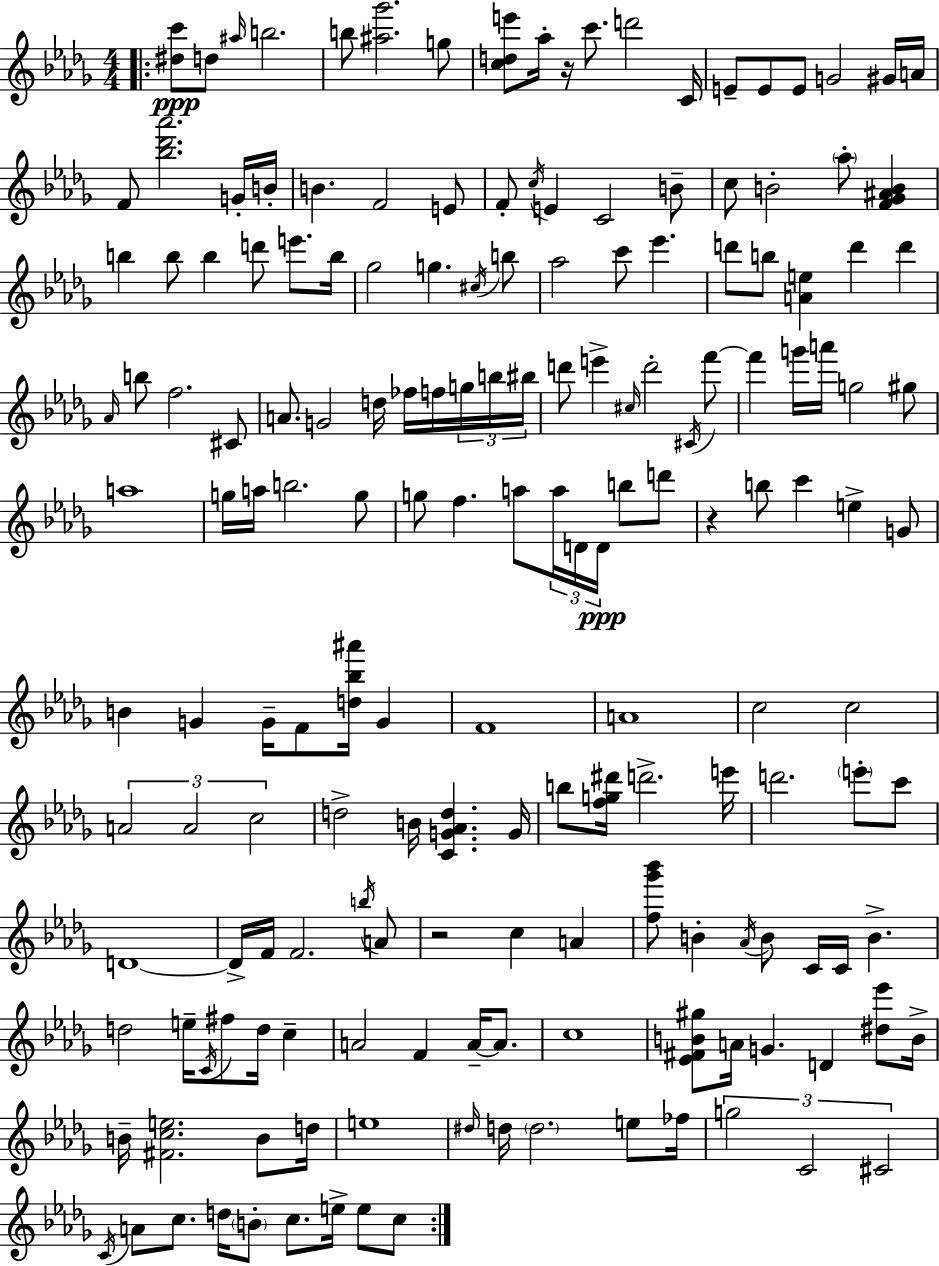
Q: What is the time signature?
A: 4/4